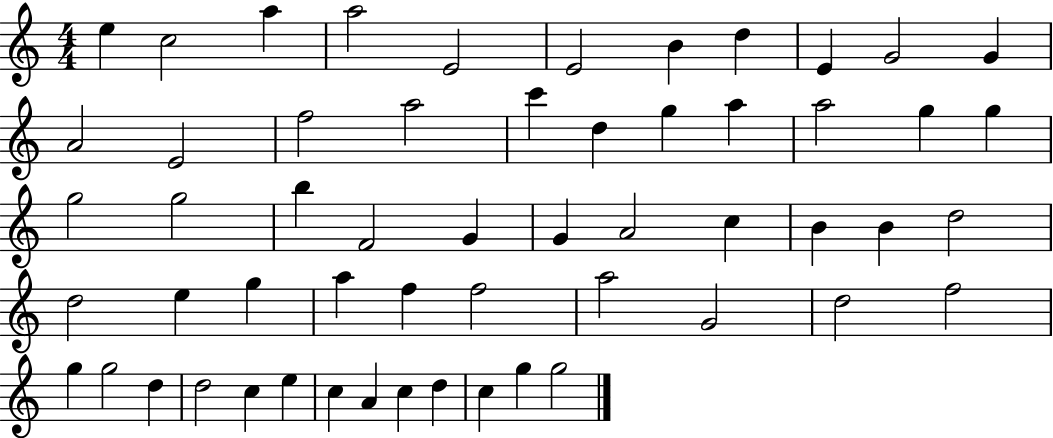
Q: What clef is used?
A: treble